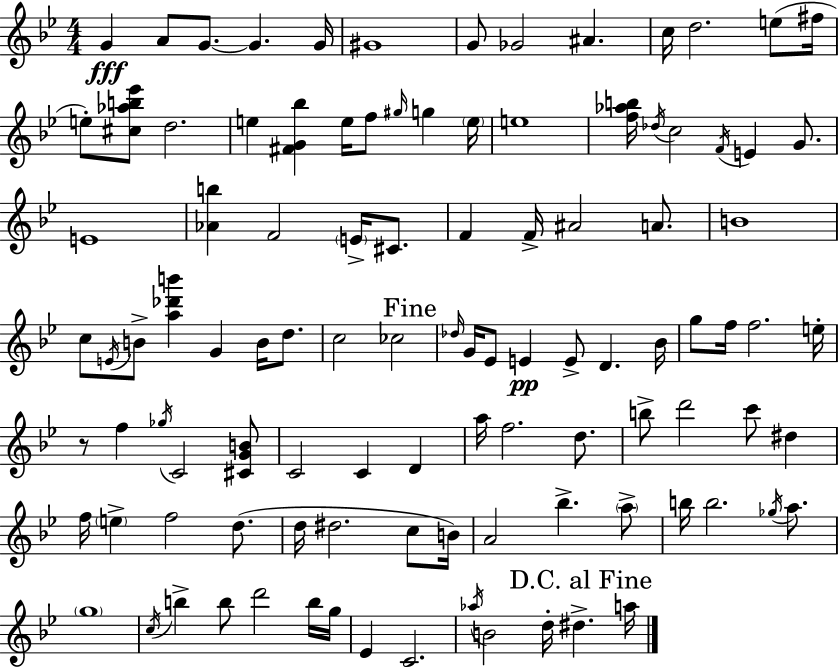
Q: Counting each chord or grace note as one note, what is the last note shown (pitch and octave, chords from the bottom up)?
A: A5